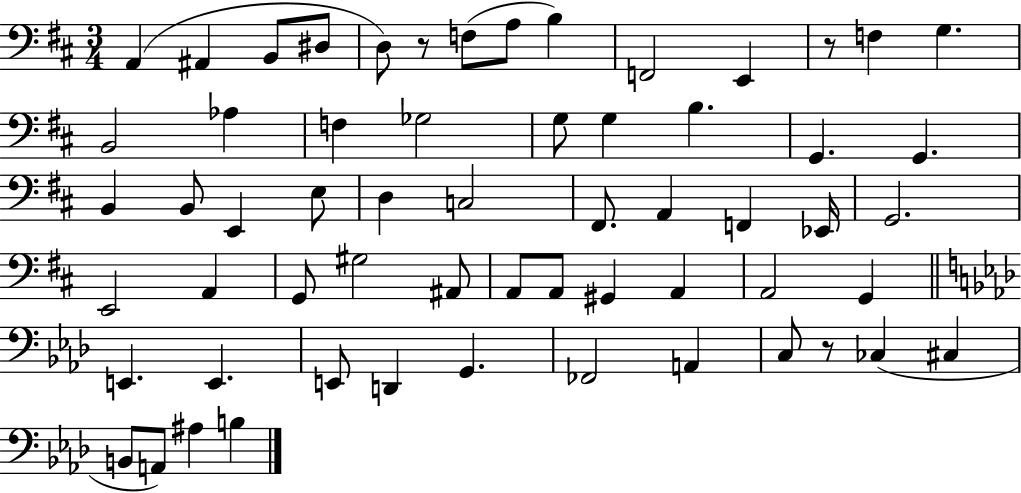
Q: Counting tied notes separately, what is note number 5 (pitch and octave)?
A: D3